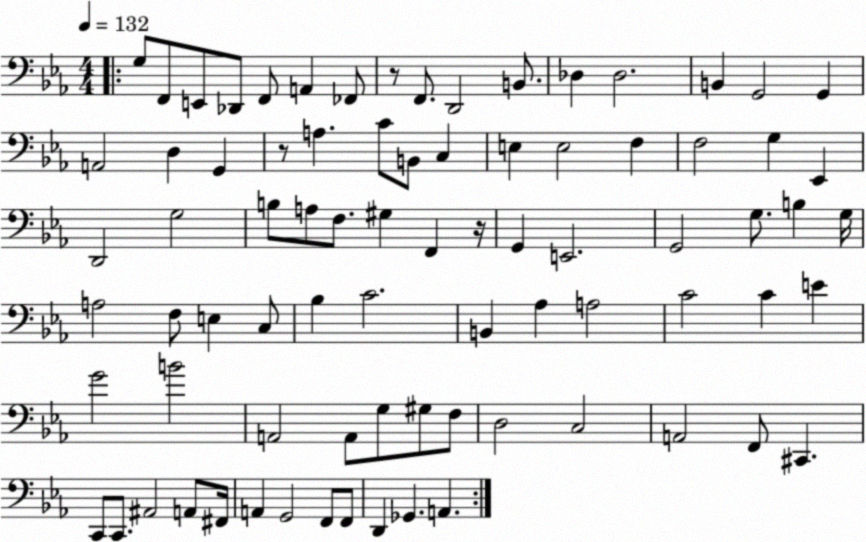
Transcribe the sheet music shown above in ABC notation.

X:1
T:
M:4/4
L:1/8
Q:1/4=132
K:Eb clef=bass
|: G, F,, =E,, _D,, F,, =A,,2 _F,, | z F,,3/2 D,,4 =B,,3/2 | _D,2 _D,6 | =B,,2 G,,4 G,,2 |
=A,,4 D,2 G,,2 | z =A,3 C =B,, C,2 | =E,2 =E,4 F,2 | F,4 G,2 E,,2 |
D,,4 G,4 | =B, =A, F,3/2 ^G,2 F,,2 z/2 | G,,2 =E,,6 | G,,4 G,3/2 =B,2 G,/2 |
=A,4 F, =E,2 C, | B,2 C6 | =B,,2 A,2 =A,4 | C4 C2 =E2 |
G4 =B4 | =A,,4 =A,, G, ^G, F, | D,4 C,4 | =A,,4 F,, ^C,,3 |
C,, C,,3/2 ^A,,4 =A,, ^F,,/2 | =A,,2 G,,4 F,, F,, | D,,2 _G,,3 =A,,3 :|